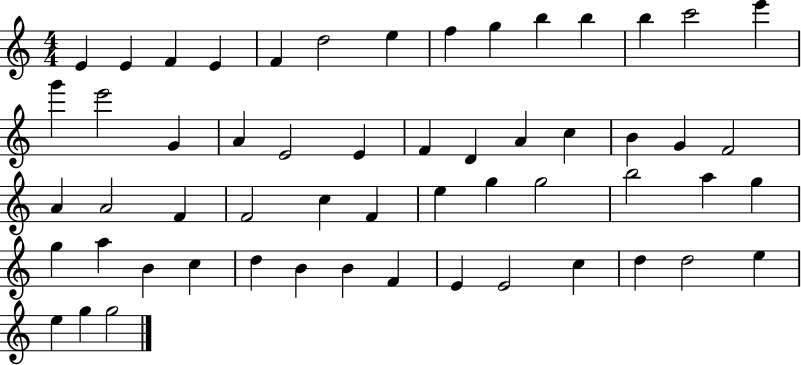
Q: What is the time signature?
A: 4/4